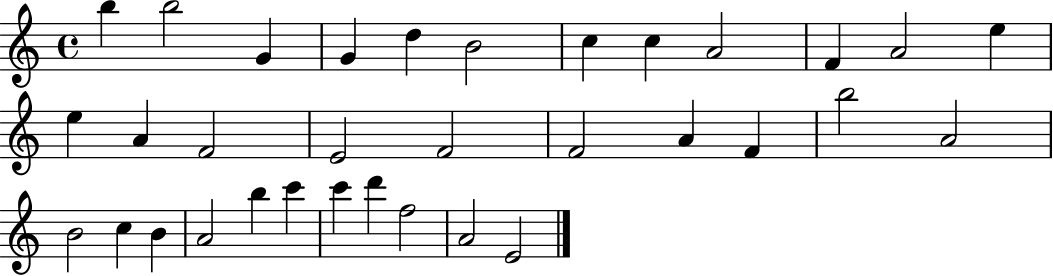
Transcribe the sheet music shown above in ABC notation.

X:1
T:
M:C
L:1/8
K:C
b2 b4 G2 | G2 d2 B4 | c2 c2 A4 | F2 A4 e2 |
e2 A2 F4 | E4 F4 | F4 A2 F2 | b4 A4 |
B4 c2 B2 | A4 b2 c'2 | c'2 d'2 f4 | A4 E4 |]